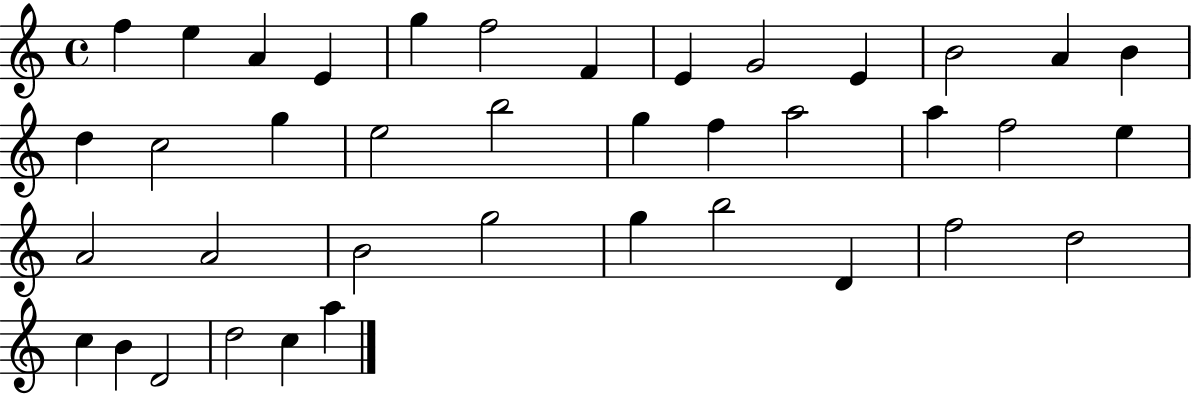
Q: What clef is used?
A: treble